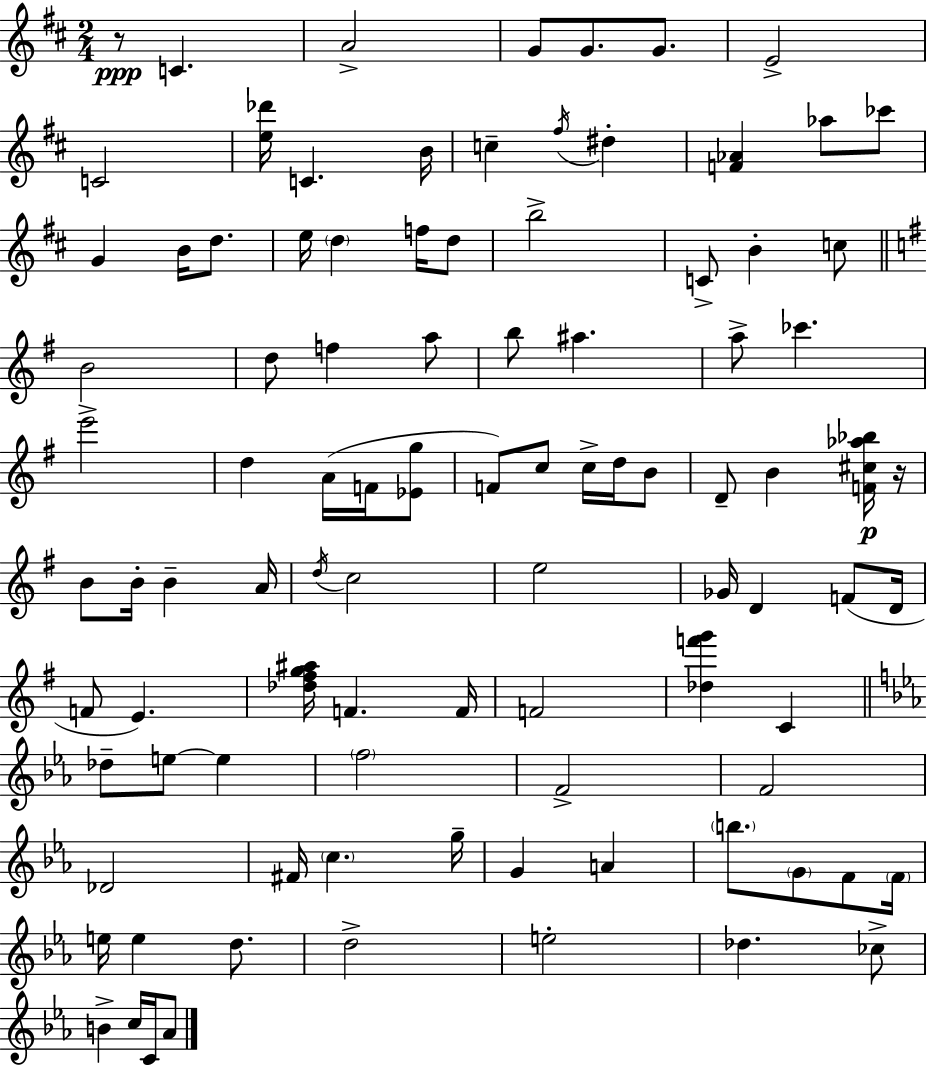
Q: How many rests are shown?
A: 2